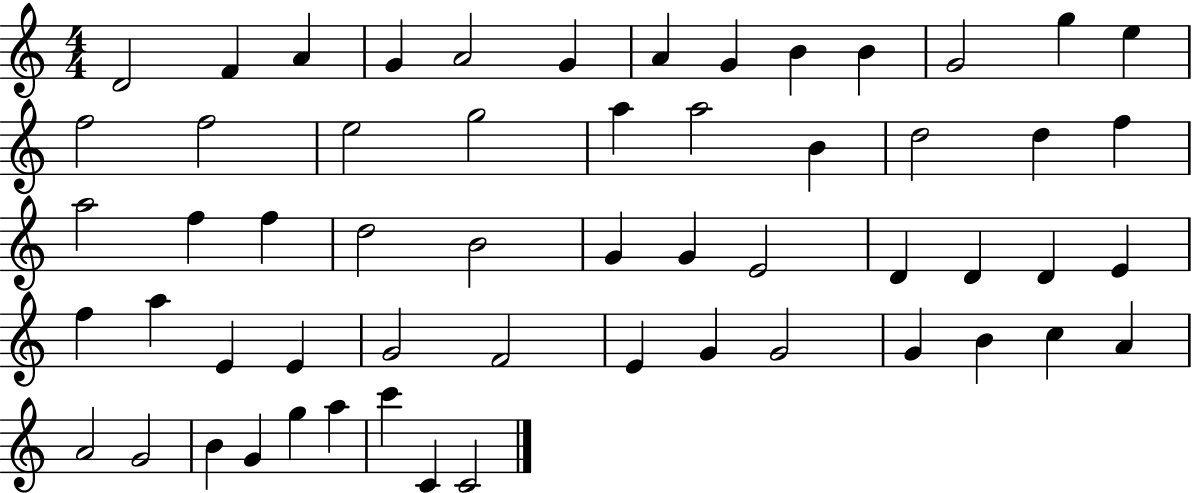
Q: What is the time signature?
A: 4/4